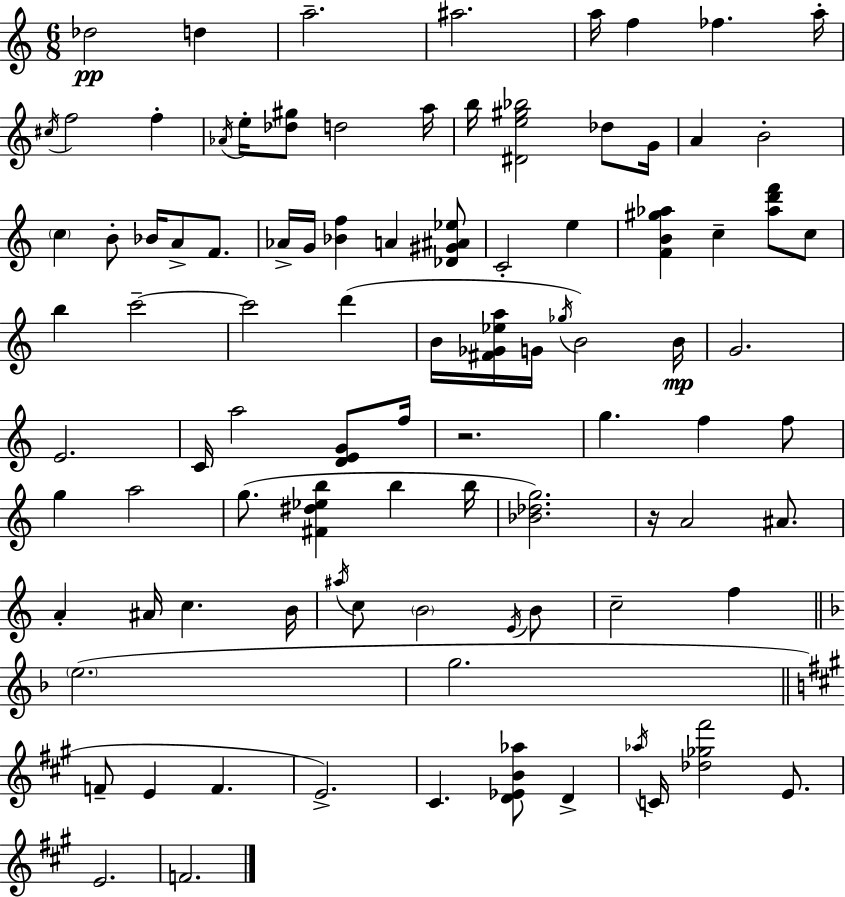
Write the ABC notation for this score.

X:1
T:
M:6/8
L:1/8
K:C
!pp!_d4 =d2 | !tenuto!a6 | ^a6 | a/2 f2 _f3 .a/2 |
{/^c/2} f4 .f2 | {/_A/2} .e/2 [_d^g] =d4 =a/2 | b/2 [^De^g_b]4 _d =G/2 | A2 .B4 |
c2 .B _B/2 !accent!A F3/2 | !accent!_A/2 G/2 [_Bf]2 =A2 [_D^G^A_e] | .C4 e2 | [FB^g_a]2 !tenuto!c2 [_ad'f'] c |
b2 !tenuto!c'4- | c'4 (d'2 | B/2 [^F_G_ea]/2 =G/2 {/_g/2} B4) !mp!B/2 | G6 |
E6 | C/2 a4 [DEG] f/2 | z6 | g3 f2 f |
g2 a4 | (g3/2 [^F^d_eb]2 b2 b/2 | [_B_dg]6) | z/2 A4 ^A3/2 |
.A2 ^A/2 c3 B/2 | {/^a/2} c B4 {/E/2} B | !tenuto!c4 f2 ||
K:Dm
(e6 | g6 ||
K:A
!tenuto!=F E2 =F3 | !accent!E6) | C3 [D_EB_a] !accent!D2 | {/_a/2} =C/2 [_d_gf']4 E3/2 |
E6 | =F6 |]